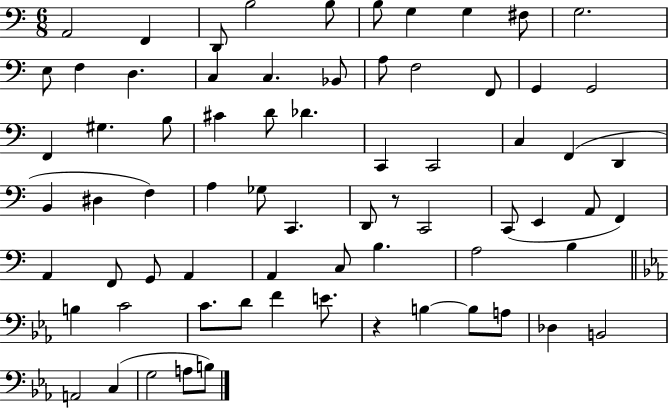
{
  \clef bass
  \numericTimeSignature
  \time 6/8
  \key c \major
  a,2 f,4 | d,8 b2 b8 | b8 g4 g4 fis8 | g2. | \break e8 f4 d4. | c4 c4. bes,8 | a8 f2 f,8 | g,4 g,2 | \break f,4 gis4. b8 | cis'4 d'8 des'4. | c,4 c,2 | c4 f,4( d,4 | \break b,4 dis4 f4) | a4 ges8 c,4. | d,8 r8 c,2 | c,8( e,4 a,8 f,4) | \break a,4 f,8 g,8 a,4 | a,4 c8 b4. | a2 b4 | \bar "||" \break \key ees \major b4 c'2 | c'8. d'8 f'4 e'8. | r4 b4~ b8 a8 | des4 b,2 | \break a,2 c4( | g2 a8 b8) | \bar "|."
}